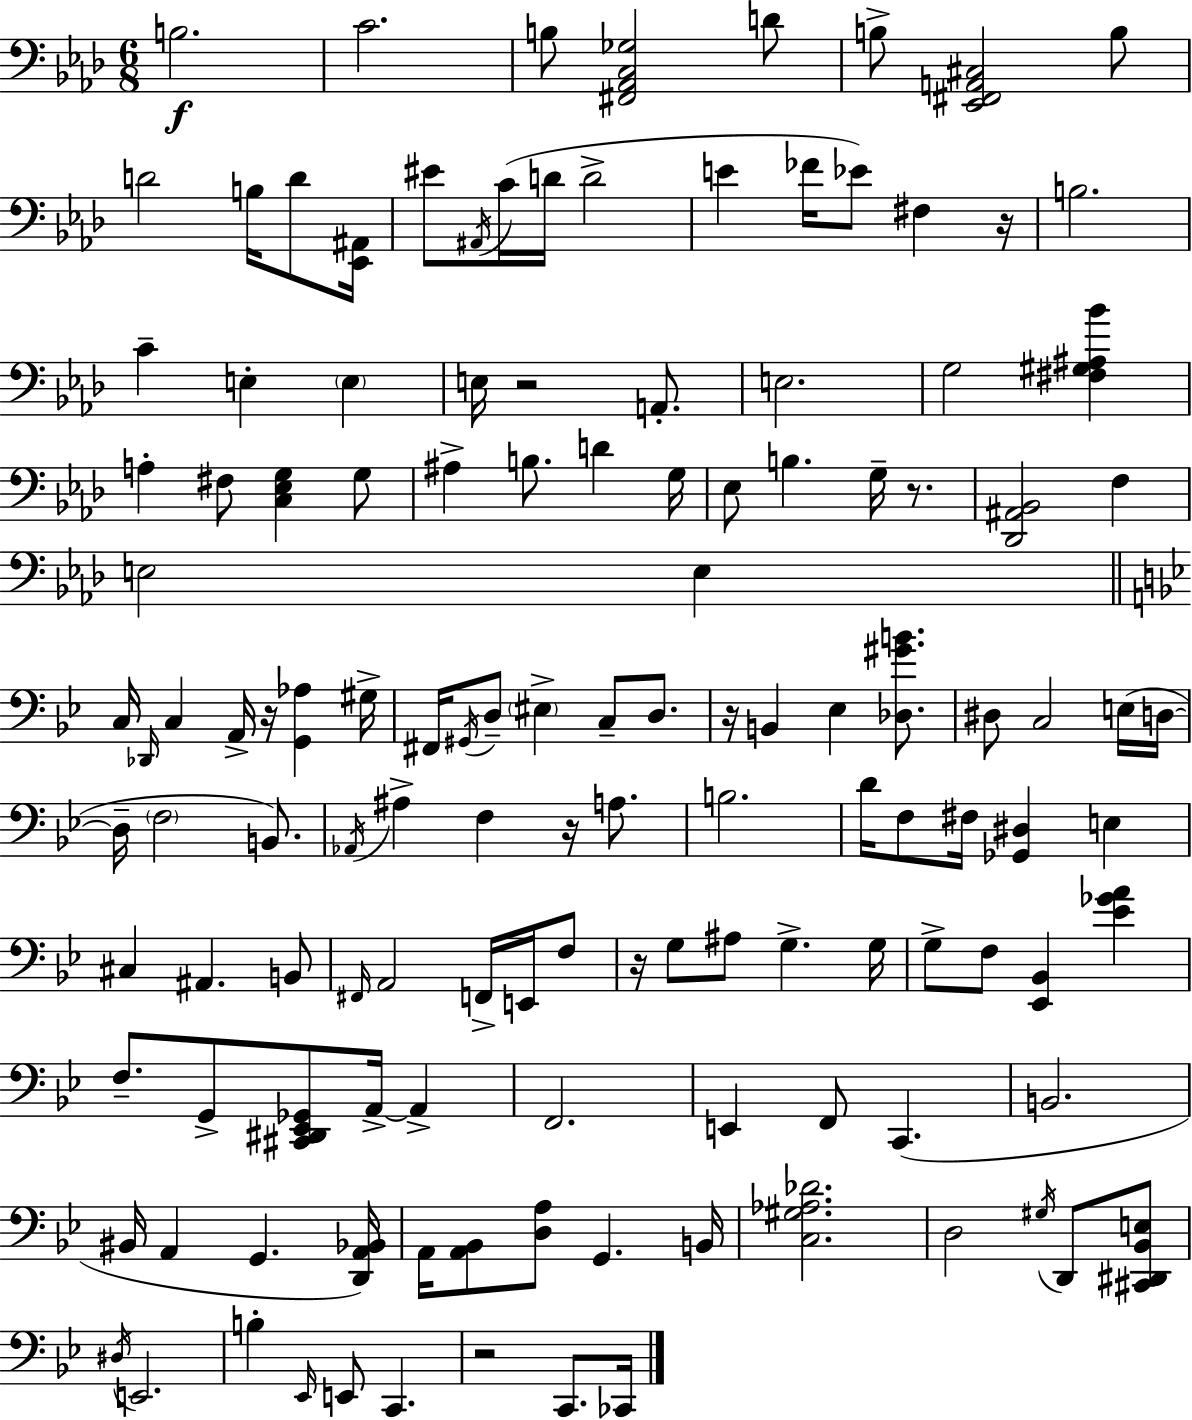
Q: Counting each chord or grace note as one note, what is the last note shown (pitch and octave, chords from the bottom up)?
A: Cb2